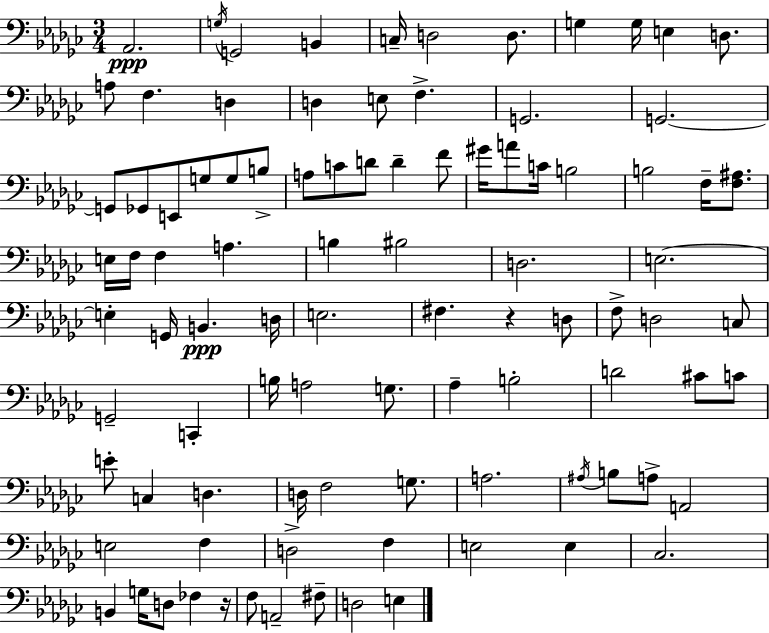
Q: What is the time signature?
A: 3/4